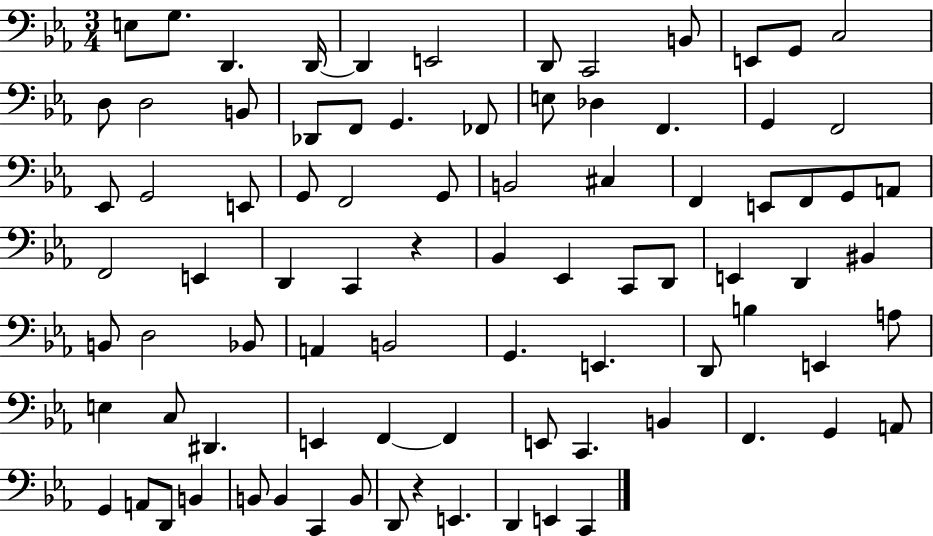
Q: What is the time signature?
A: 3/4